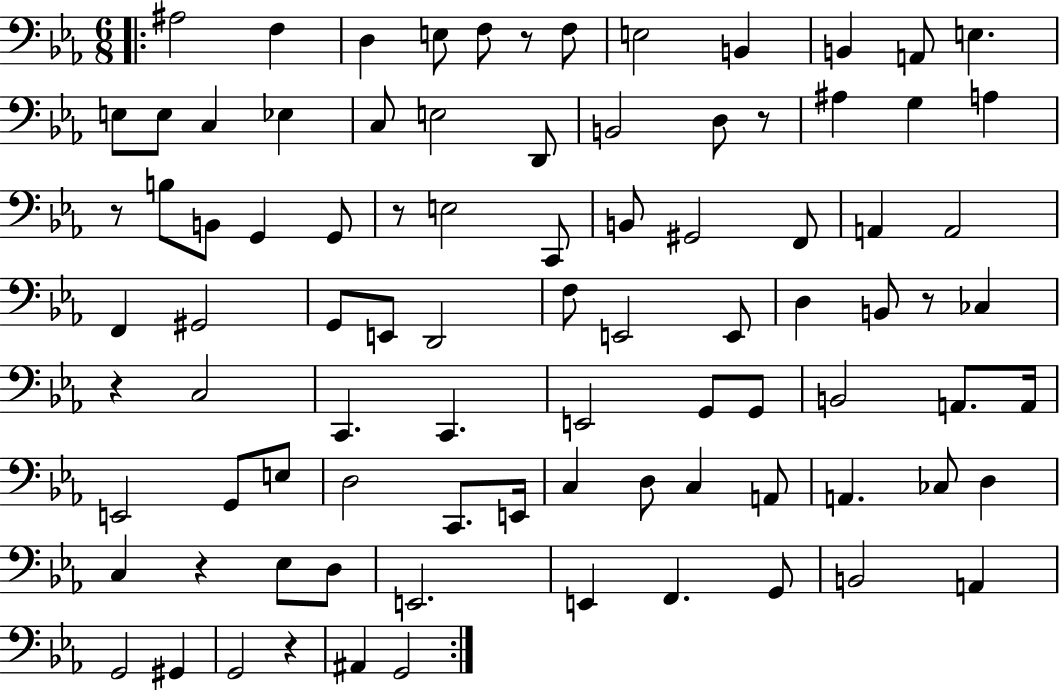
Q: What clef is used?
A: bass